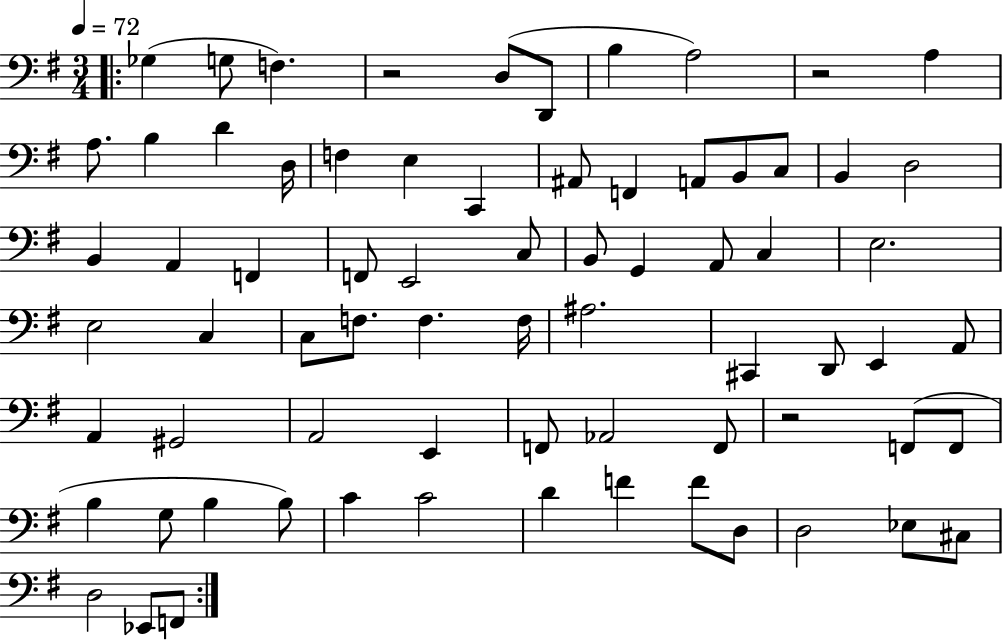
{
  \clef bass
  \numericTimeSignature
  \time 3/4
  \key g \major
  \tempo 4 = 72
  \repeat volta 2 { \bar ".|:" ges4( g8 f4.) | r2 d8( d,8 | b4 a2) | r2 a4 | \break a8. b4 d'4 d16 | f4 e4 c,4 | ais,8 f,4 a,8 b,8 c8 | b,4 d2 | \break b,4 a,4 f,4 | f,8 e,2 c8 | b,8 g,4 a,8 c4 | e2. | \break e2 c4 | c8 f8. f4. f16 | ais2. | cis,4 d,8 e,4 a,8 | \break a,4 gis,2 | a,2 e,4 | f,8 aes,2 f,8 | r2 f,8( f,8 | \break b4 g8 b4 b8) | c'4 c'2 | d'4 f'4 f'8 d8 | d2 ees8 cis8 | \break d2 ees,8 f,8 | }
}